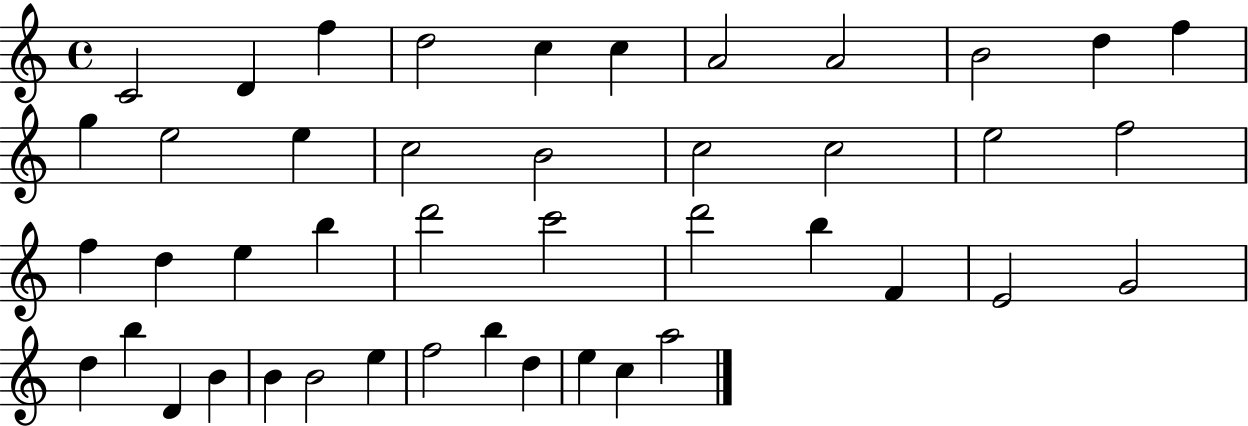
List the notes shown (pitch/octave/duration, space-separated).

C4/h D4/q F5/q D5/h C5/q C5/q A4/h A4/h B4/h D5/q F5/q G5/q E5/h E5/q C5/h B4/h C5/h C5/h E5/h F5/h F5/q D5/q E5/q B5/q D6/h C6/h D6/h B5/q F4/q E4/h G4/h D5/q B5/q D4/q B4/q B4/q B4/h E5/q F5/h B5/q D5/q E5/q C5/q A5/h